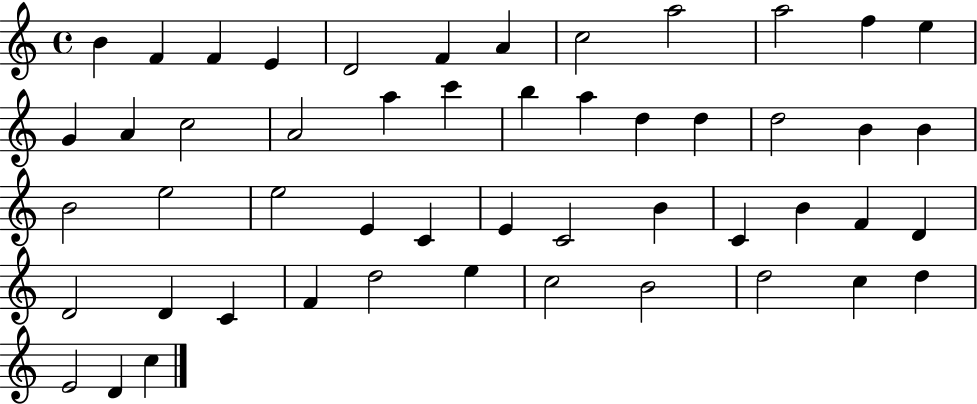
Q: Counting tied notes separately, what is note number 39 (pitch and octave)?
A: D4